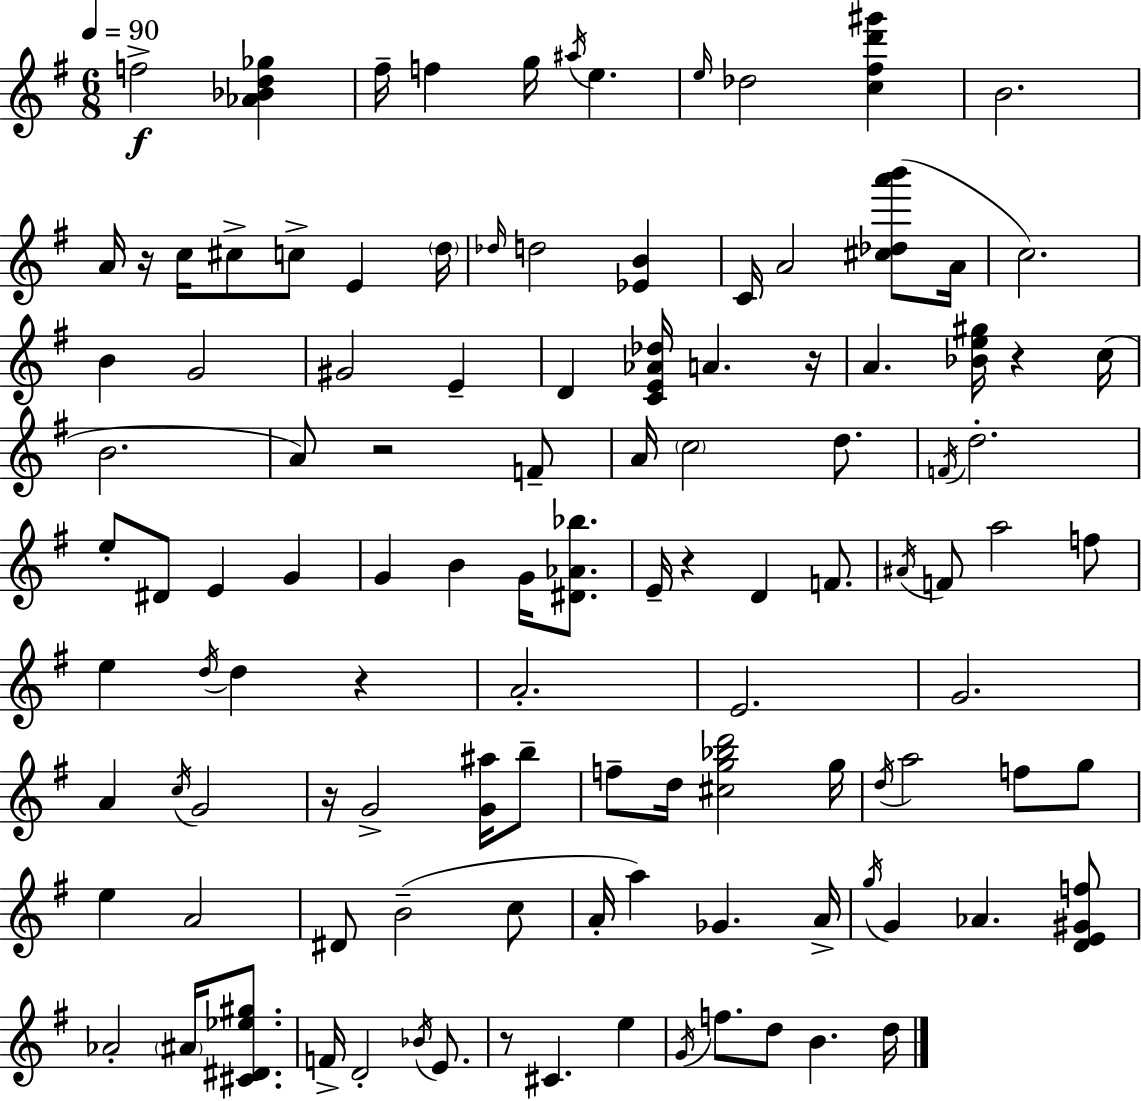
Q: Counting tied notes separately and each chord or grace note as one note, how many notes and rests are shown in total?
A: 113